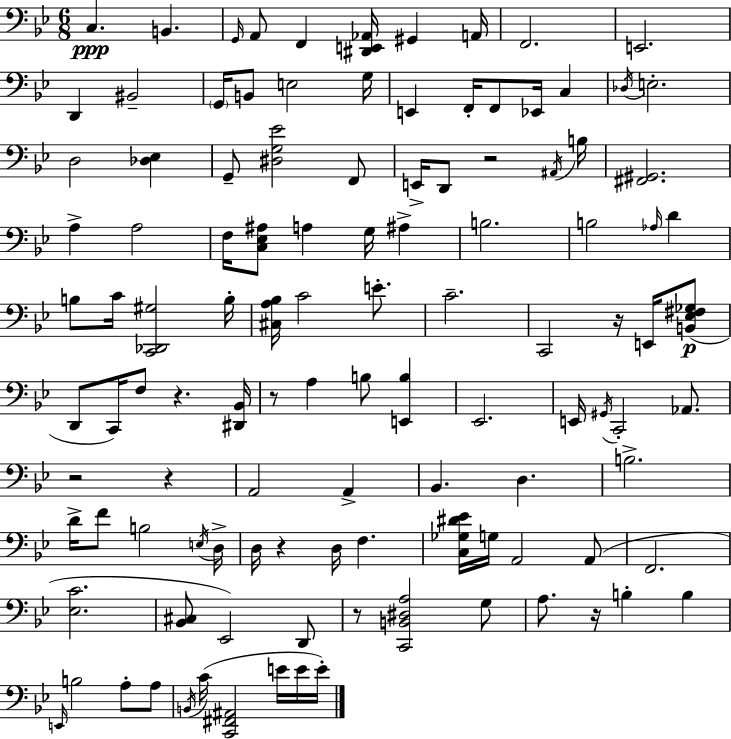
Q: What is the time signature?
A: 6/8